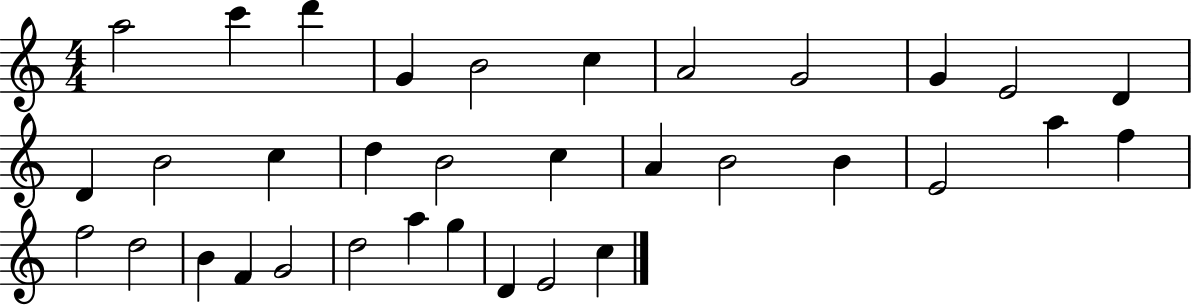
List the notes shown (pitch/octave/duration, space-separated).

A5/h C6/q D6/q G4/q B4/h C5/q A4/h G4/h G4/q E4/h D4/q D4/q B4/h C5/q D5/q B4/h C5/q A4/q B4/h B4/q E4/h A5/q F5/q F5/h D5/h B4/q F4/q G4/h D5/h A5/q G5/q D4/q E4/h C5/q